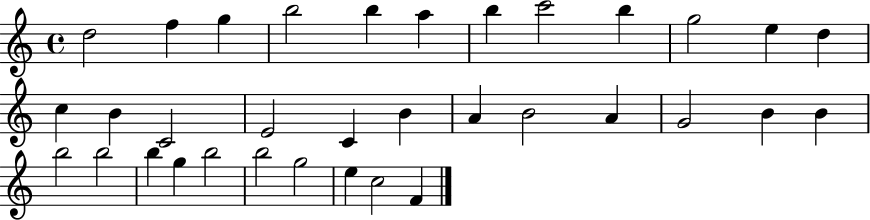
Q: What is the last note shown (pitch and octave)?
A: F4